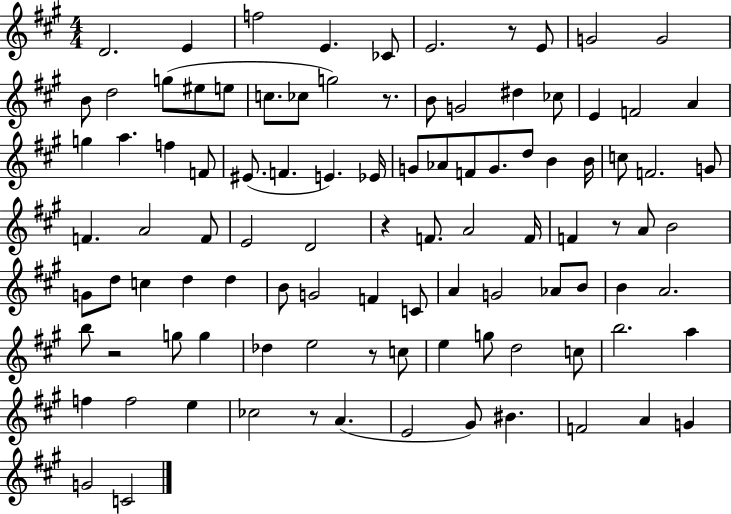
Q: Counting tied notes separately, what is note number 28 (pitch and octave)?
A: F4